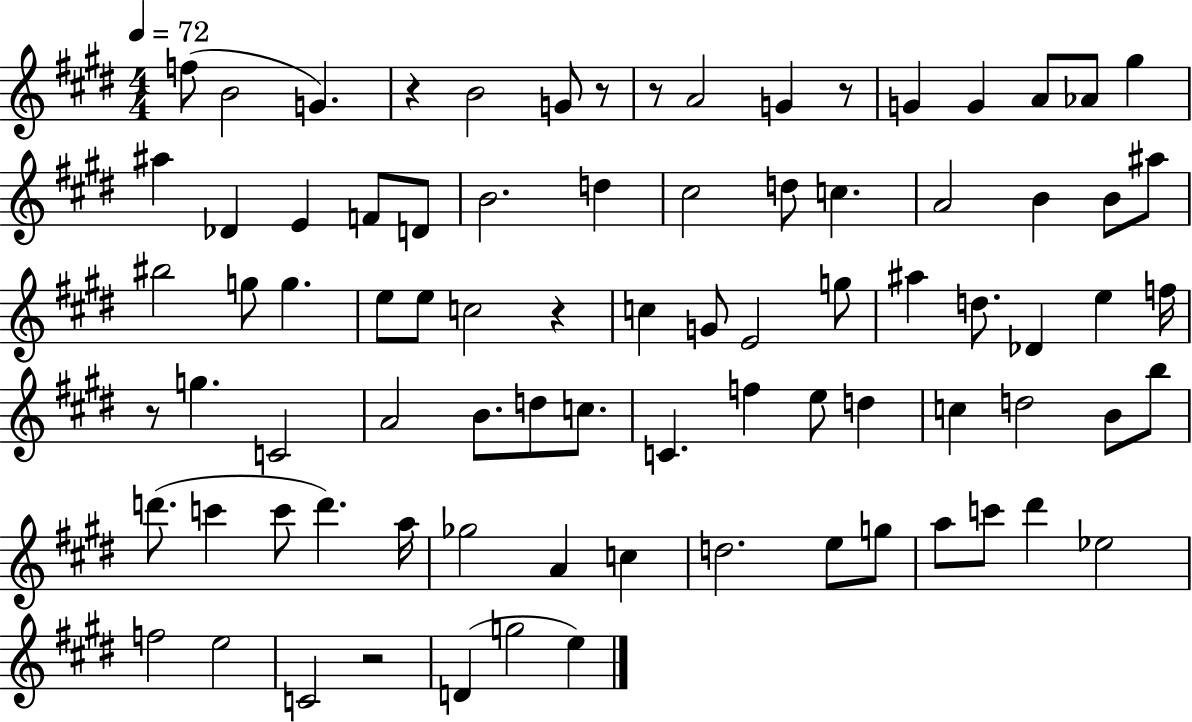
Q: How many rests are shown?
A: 7